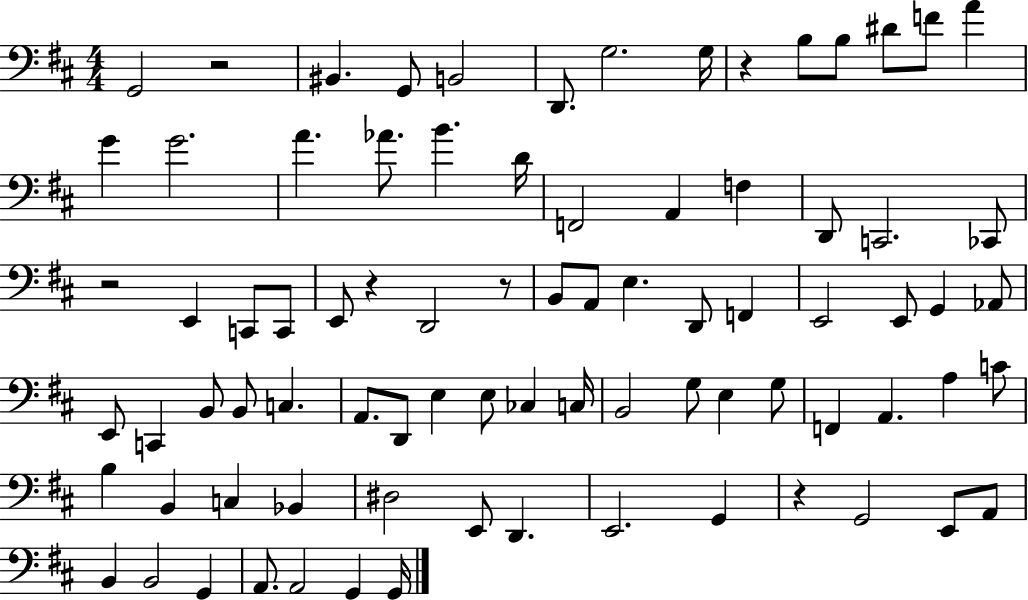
G2/h R/h B#2/q. G2/e B2/h D2/e. G3/h. G3/s R/q B3/e B3/e D#4/e F4/e A4/q G4/q G4/h. A4/q. Ab4/e. B4/q. D4/s F2/h A2/q F3/q D2/e C2/h. Cb2/e R/h E2/q C2/e C2/e E2/e R/q D2/h R/e B2/e A2/e E3/q. D2/e F2/q E2/h E2/e G2/q Ab2/e E2/e C2/q B2/e B2/e C3/q. A2/e. D2/e E3/q E3/e Cb3/q C3/s B2/h G3/e E3/q G3/e F2/q A2/q. A3/q C4/e B3/q B2/q C3/q Bb2/q D#3/h E2/e D2/q. E2/h. G2/q R/q G2/h E2/e A2/e B2/q B2/h G2/q A2/e. A2/h G2/q G2/s